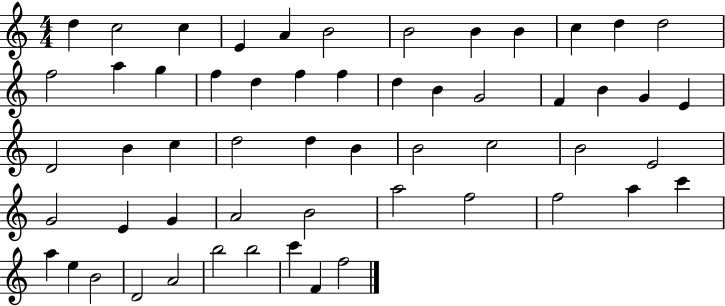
{
  \clef treble
  \numericTimeSignature
  \time 4/4
  \key c \major
  d''4 c''2 c''4 | e'4 a'4 b'2 | b'2 b'4 b'4 | c''4 d''4 d''2 | \break f''2 a''4 g''4 | f''4 d''4 f''4 f''4 | d''4 b'4 g'2 | f'4 b'4 g'4 e'4 | \break d'2 b'4 c''4 | d''2 d''4 b'4 | b'2 c''2 | b'2 e'2 | \break g'2 e'4 g'4 | a'2 b'2 | a''2 f''2 | f''2 a''4 c'''4 | \break a''4 e''4 b'2 | d'2 a'2 | b''2 b''2 | c'''4 f'4 f''2 | \break \bar "|."
}